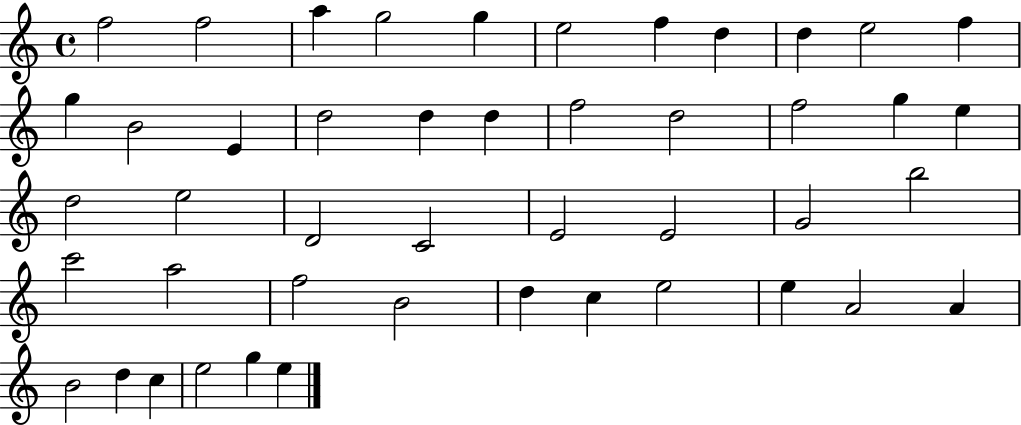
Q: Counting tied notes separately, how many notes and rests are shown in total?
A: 46